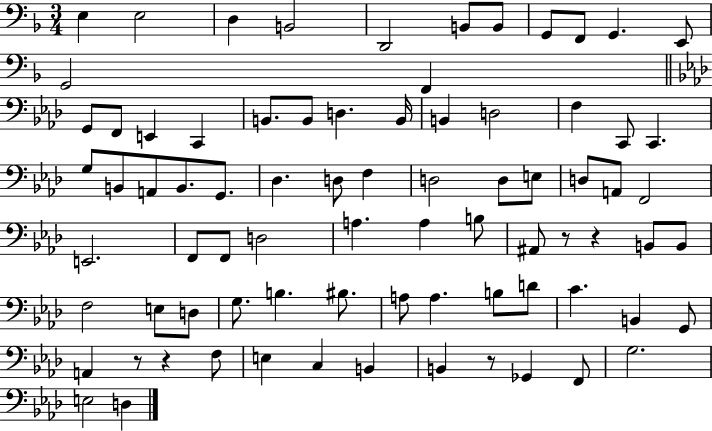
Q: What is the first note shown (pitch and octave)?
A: E3